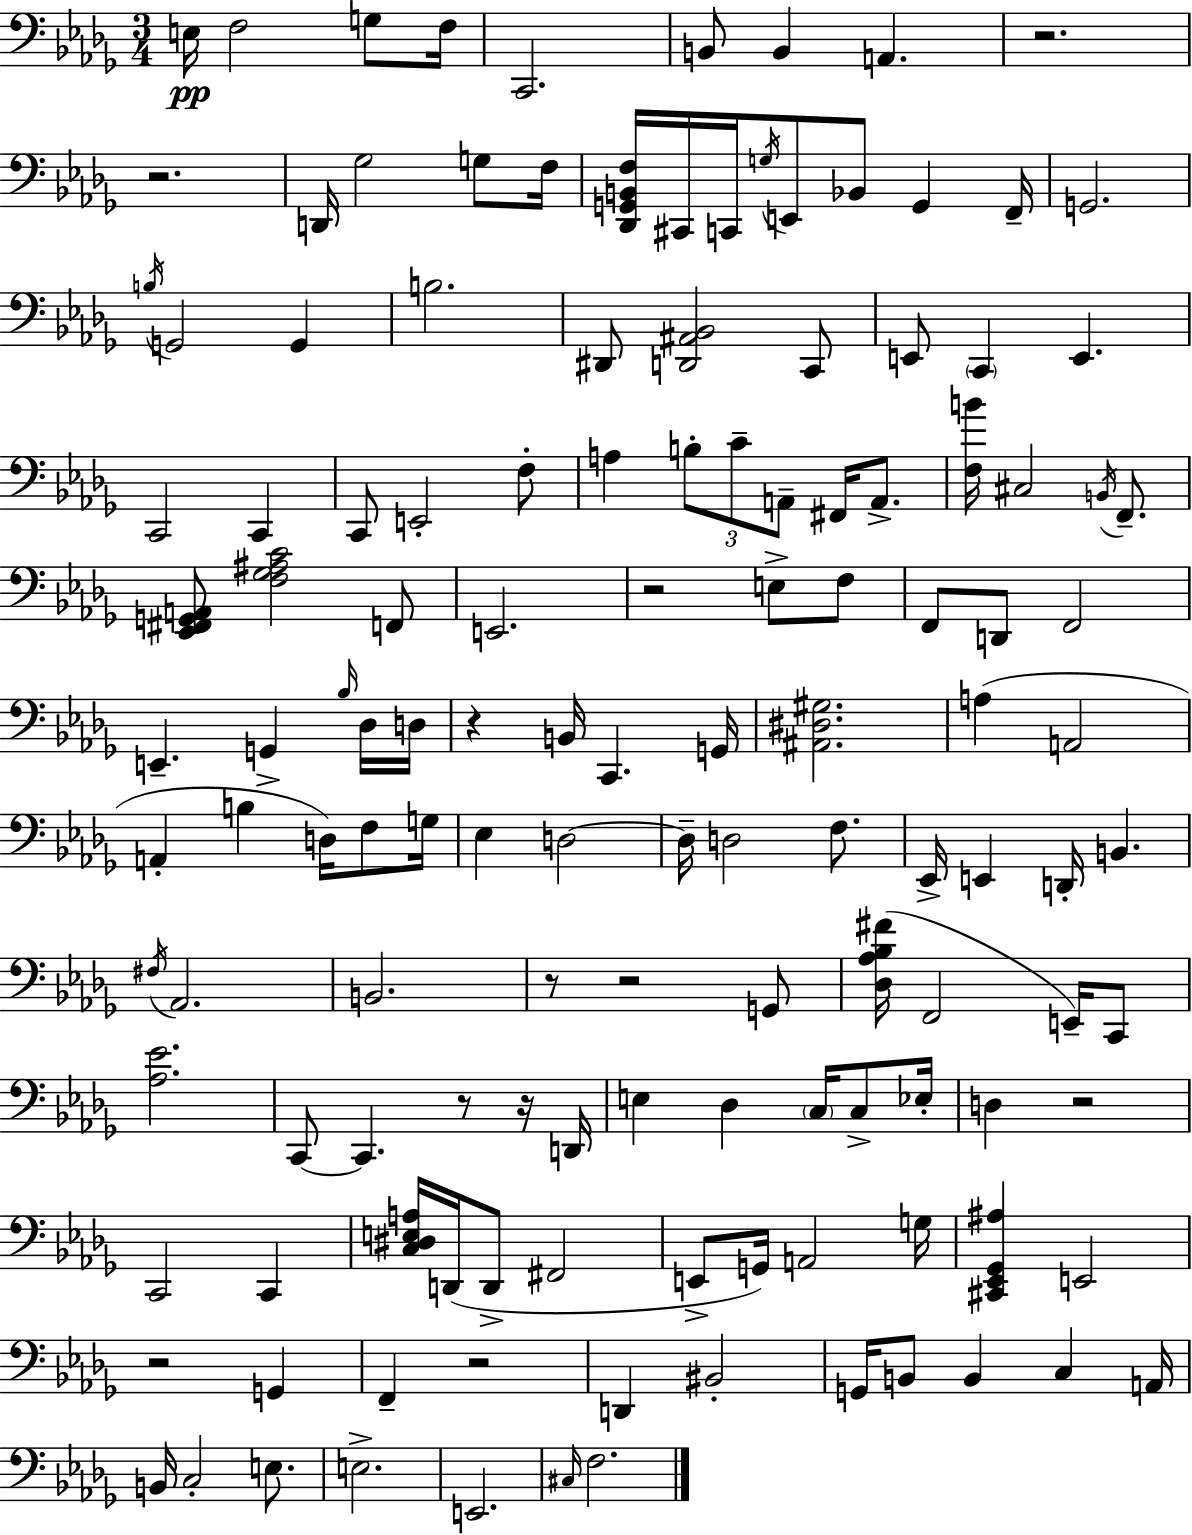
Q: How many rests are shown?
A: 11